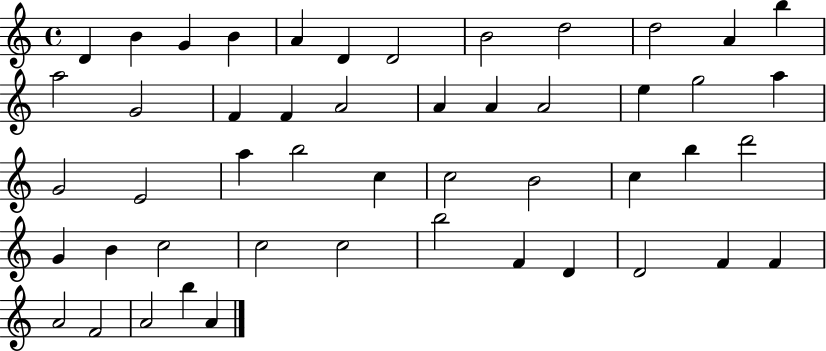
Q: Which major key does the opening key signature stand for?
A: C major